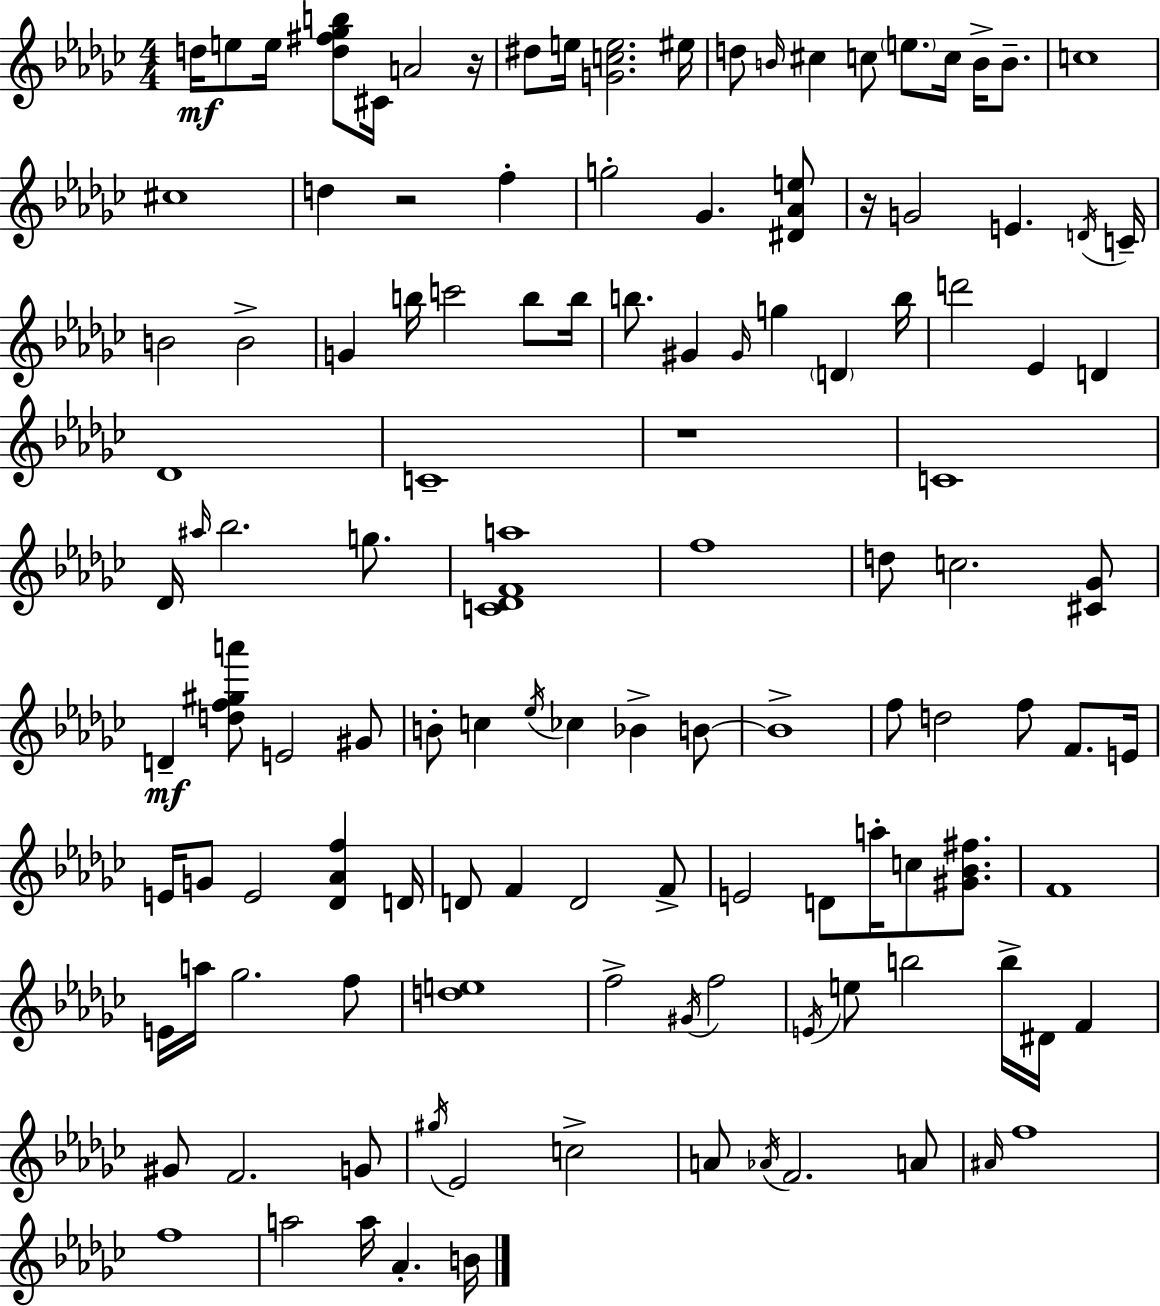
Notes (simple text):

D5/s E5/e E5/s [D5,F#5,Gb5,B5]/e C#4/s A4/h R/s D#5/e E5/s [G4,C5,E5]/h. E#5/s D5/e {B4/s} C#5/q C5/e E5/e. C5/s B4/s B4/e. C5/w C#5/w D5/q R/h F5/q G5/h Gb4/q. [D#4,Ab4,E5]/e R/s G4/h E4/q. {D4/s} C4/s B4/h B4/h G4/q B5/s C6/h B5/e B5/s B5/e. G#4/q {G#4/s} G5/q D4/q B5/s D6/h Eb4/q D4/q Db4/w C4/w R/w C4/w Db4/s {A#5/s} Bb5/h. G5/e. [C4,Db4,F4,A5]/w F5/w D5/e C5/h. [C#4,Gb4]/e D4/q [D5,F5,G#5,A6]/e E4/h G#4/e B4/e C5/q {Eb5/s} Cb5/q Bb4/q B4/e B4/w F5/e D5/h F5/e F4/e. E4/s E4/s G4/e E4/h [Db4,Ab4,F5]/q D4/s D4/e F4/q D4/h F4/e E4/h D4/e A5/s C5/e [G#4,Bb4,F#5]/e. F4/w E4/s A5/s Gb5/h. F5/e [D5,E5]/w F5/h {G#4/s} F5/h {E4/s} E5/e B5/h B5/s D#4/s F4/q G#4/e F4/h. G4/e {G#5/s} Eb4/h C5/h A4/e {Ab4/s} F4/h. A4/e {A#4/s} F5/w F5/w A5/h A5/s Ab4/q. B4/s